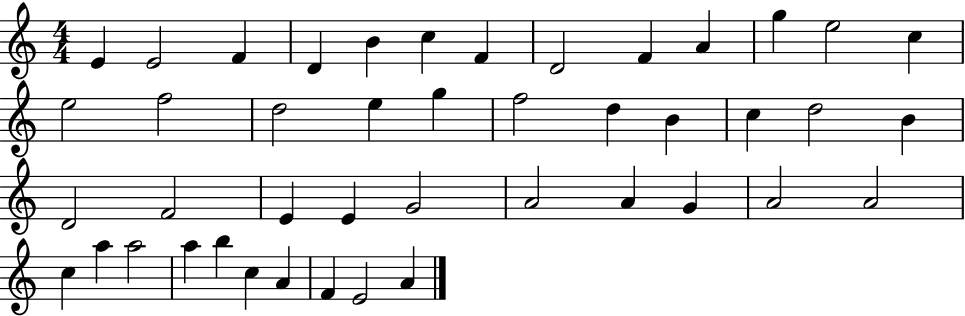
E4/q E4/h F4/q D4/q B4/q C5/q F4/q D4/h F4/q A4/q G5/q E5/h C5/q E5/h F5/h D5/h E5/q G5/q F5/h D5/q B4/q C5/q D5/h B4/q D4/h F4/h E4/q E4/q G4/h A4/h A4/q G4/q A4/h A4/h C5/q A5/q A5/h A5/q B5/q C5/q A4/q F4/q E4/h A4/q